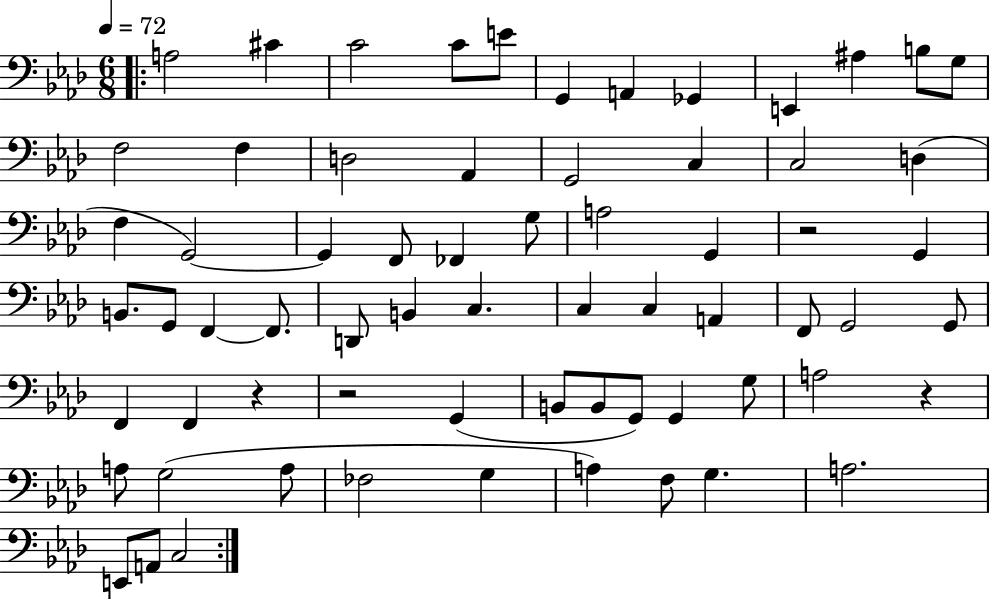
A3/h C#4/q C4/h C4/e E4/e G2/q A2/q Gb2/q E2/q A#3/q B3/e G3/e F3/h F3/q D3/h Ab2/q G2/h C3/q C3/h D3/q F3/q G2/h G2/q F2/e Fb2/q G3/e A3/h G2/q R/h G2/q B2/e. G2/e F2/q F2/e. D2/e B2/q C3/q. C3/q C3/q A2/q F2/e G2/h G2/e F2/q F2/q R/q R/h G2/q B2/e B2/e G2/e G2/q G3/e A3/h R/q A3/e G3/h A3/e Fb3/h G3/q A3/q F3/e G3/q. A3/h. E2/e A2/e C3/h